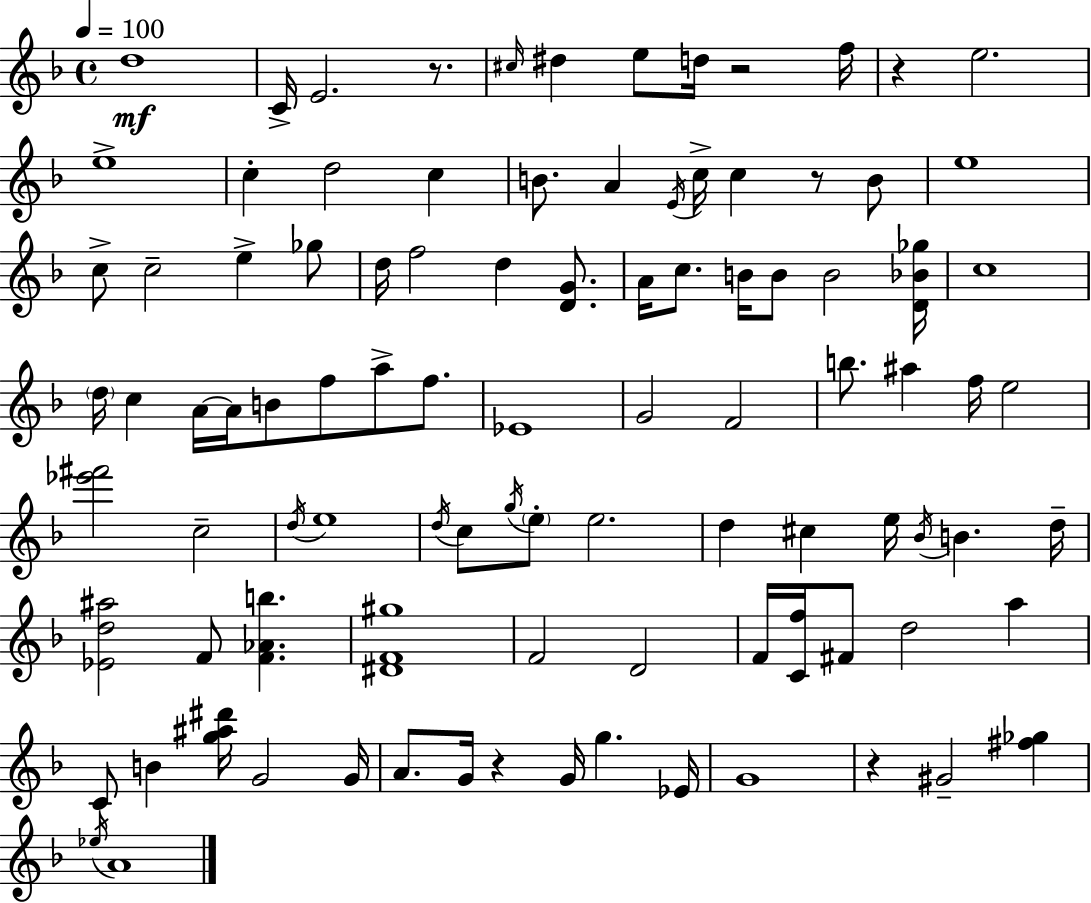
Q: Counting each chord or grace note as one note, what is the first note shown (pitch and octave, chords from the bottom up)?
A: D5